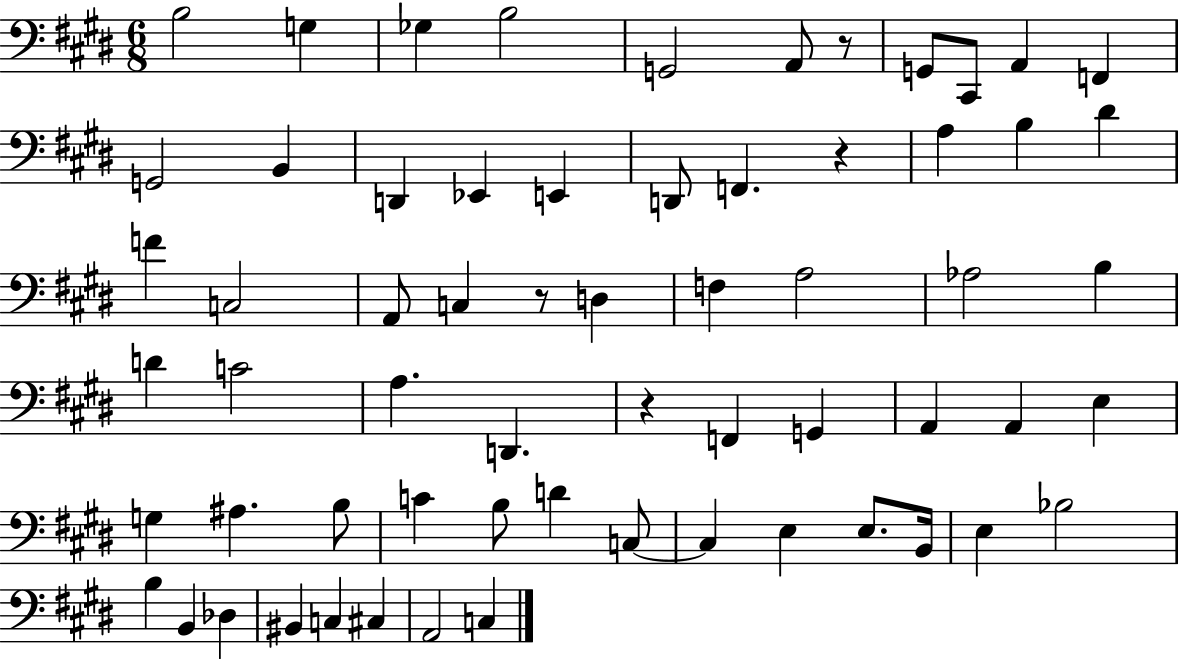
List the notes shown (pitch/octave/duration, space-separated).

B3/h G3/q Gb3/q B3/h G2/h A2/e R/e G2/e C#2/e A2/q F2/q G2/h B2/q D2/q Eb2/q E2/q D2/e F2/q. R/q A3/q B3/q D#4/q F4/q C3/h A2/e C3/q R/e D3/q F3/q A3/h Ab3/h B3/q D4/q C4/h A3/q. D2/q. R/q F2/q G2/q A2/q A2/q E3/q G3/q A#3/q. B3/e C4/q B3/e D4/q C3/e C3/q E3/q E3/e. B2/s E3/q Bb3/h B3/q B2/q Db3/q B#2/q C3/q C#3/q A2/h C3/q